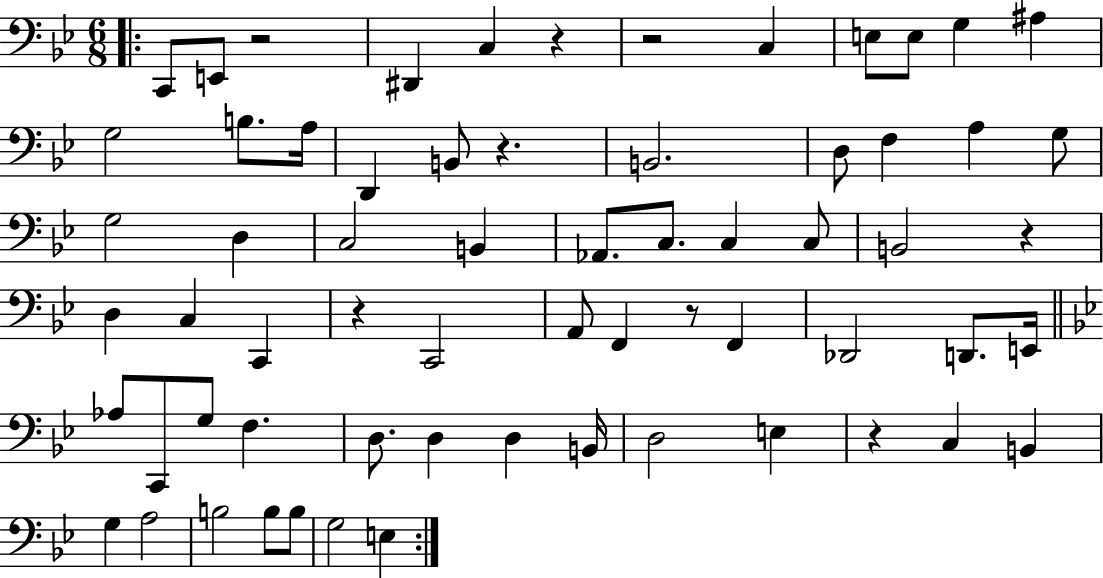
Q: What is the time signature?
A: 6/8